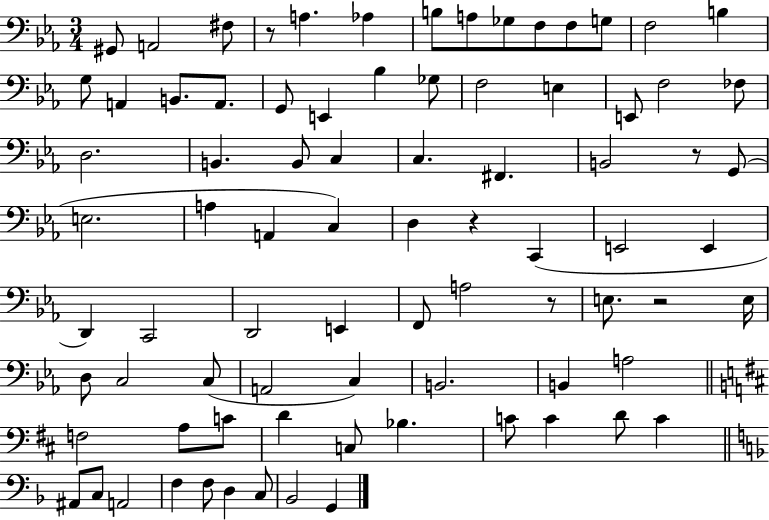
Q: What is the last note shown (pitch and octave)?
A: G2